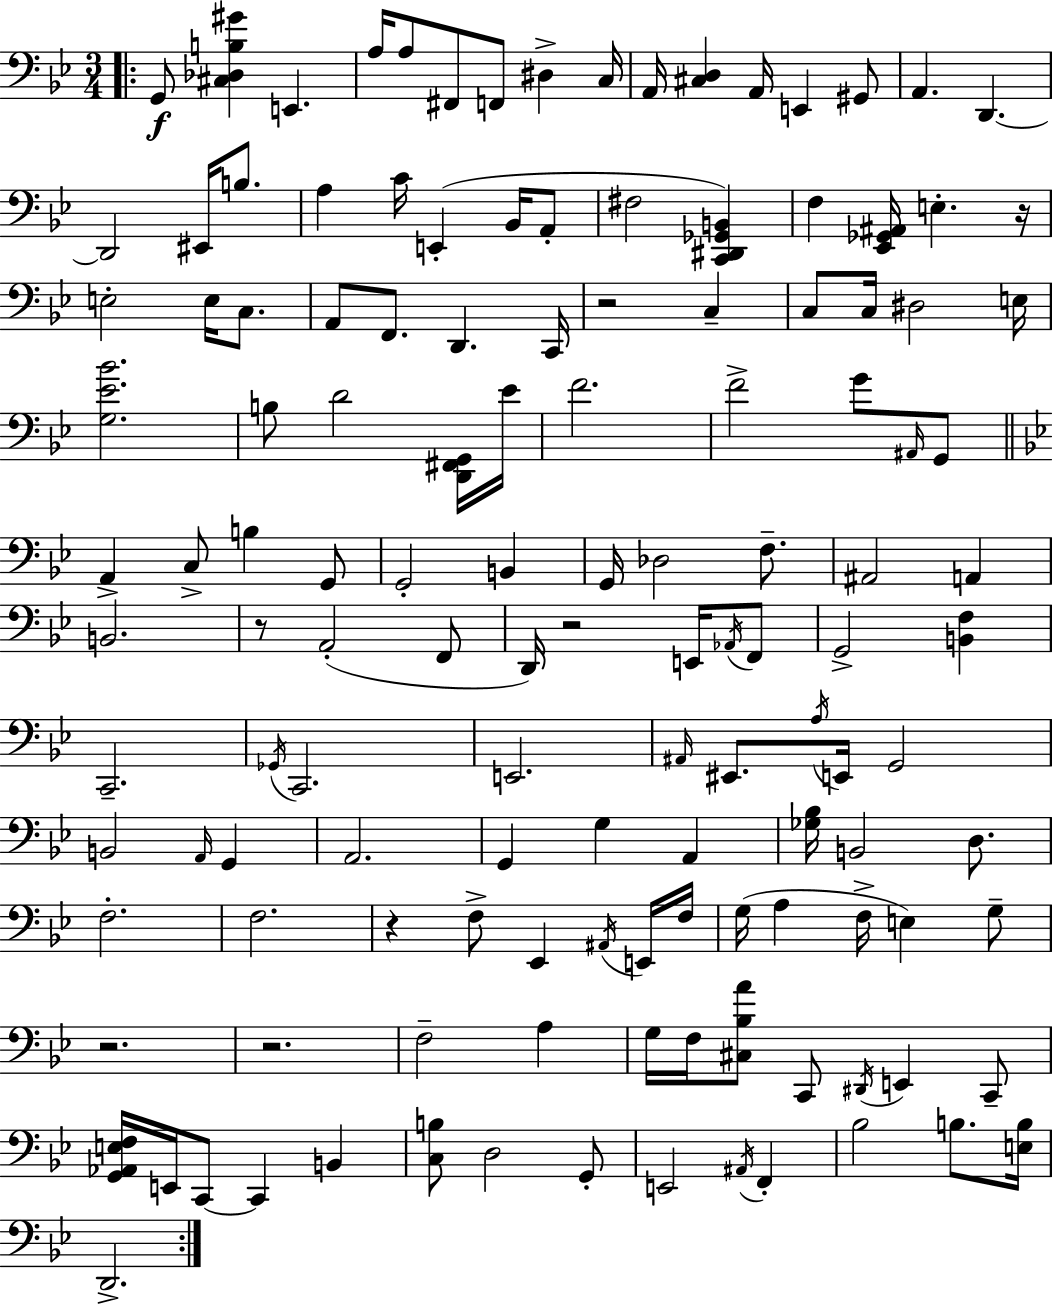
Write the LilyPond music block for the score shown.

{
  \clef bass
  \numericTimeSignature
  \time 3/4
  \key bes \major
  \repeat volta 2 { \bar ".|:" g,8\f <cis des b gis'>4 e,4. | a16 a8 fis,8 f,8 dis4-> c16 | a,16 <cis d>4 a,16 e,4 gis,8 | a,4. d,4.~ | \break d,2 eis,16 b8. | a4 c'16 e,4-.( bes,16 a,8-. | fis2 <c, dis, ges, b,>4) | f4 <ees, ges, ais,>16 e4.-. r16 | \break e2-. e16 c8. | a,8 f,8. d,4. c,16 | r2 c4-- | c8 c16 dis2 e16 | \break <g ees' bes'>2. | b8 d'2 <d, fis, g,>16 ees'16 | f'2. | f'2-> g'8 \grace { ais,16 } g,8 | \break \bar "||" \break \key bes \major a,4-> c8-> b4 g,8 | g,2-. b,4 | g,16 des2 f8.-- | ais,2 a,4 | \break b,2. | r8 a,2-.( f,8 | d,16) r2 e,16 \acciaccatura { aes,16 } f,8 | g,2-> <b, f>4 | \break c,2.-- | \acciaccatura { ges,16 } c,2. | e,2. | \grace { ais,16 } eis,8. \acciaccatura { a16 } e,16 g,2 | \break b,2 \grace { a,16 } g,4 | a,2. | g,4 g4 a,4 | <ges bes>16 b,2 d8. | \break f2.-. | f2. | r4 f8-> ees,4 \acciaccatura { ais,16 } e,16 f16 | g16( a4 f16-> e4) g8-- | \break r2. | r2. | f2-- a4 | g16 f16 <cis bes a'>8 c,8 \acciaccatura { dis,16 } e,4 c,8-- | \break <g, aes, e f>16 e,16 c,8~ c,4 b,4 | <c b>8 d2 g,8-. | e,2 \acciaccatura { ais,16 } f,4-. | bes2 b8. <e b>16 | \break d,2.-> | }
}